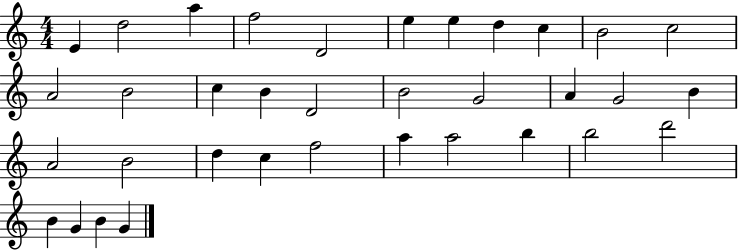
X:1
T:
M:4/4
L:1/8
K:C
E2 d4 a2 | f4 D4 | e2 e2 d2 c2 | B4 c4 |
A4 B4 | c2 B2 D4 | B4 G4 | A2 G4 B2 |
A4 B4 | d2 c2 f4 | a2 a4 b2 | b4 d'4 |
B2 G2 B2 G2 |]